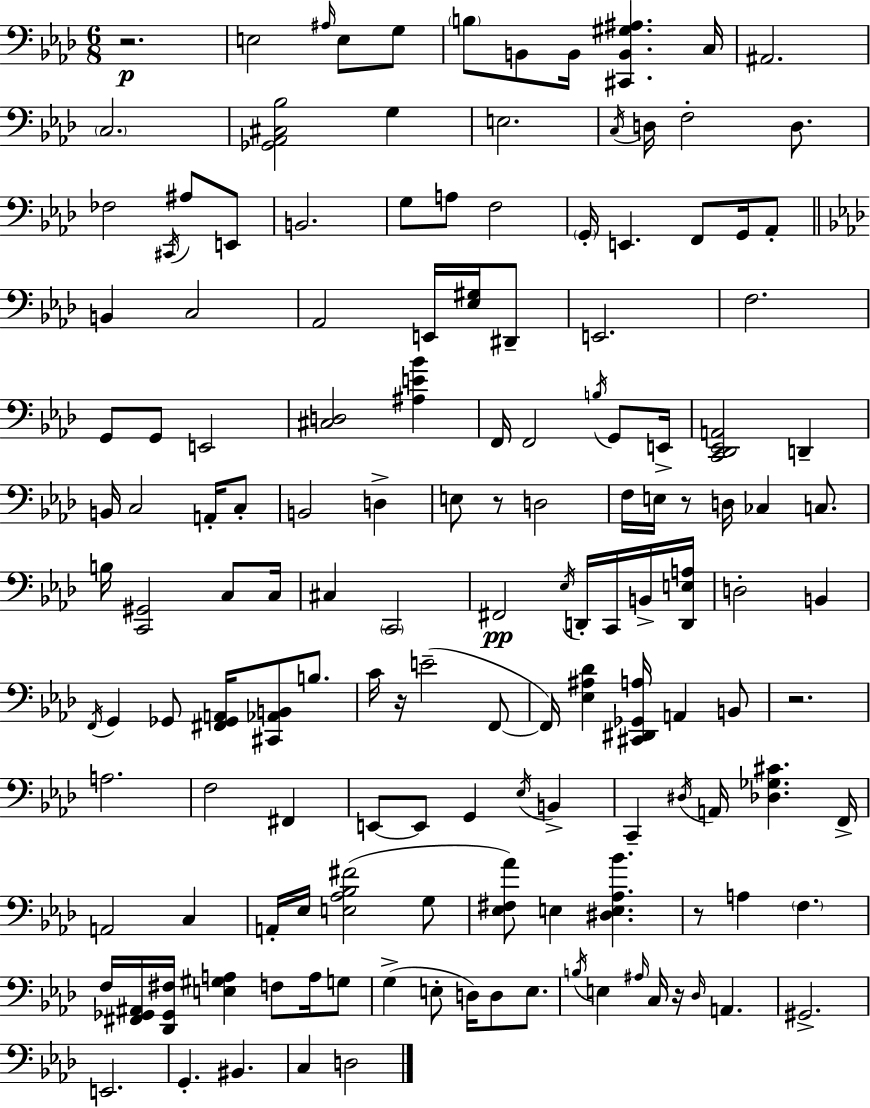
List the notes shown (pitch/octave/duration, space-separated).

R/h. E3/h {A#3/s} E3/e G3/e B3/e B2/e B2/s [C#2,B2,G#3,A#3]/q. C3/s A#2/h. C3/h. [Gb2,Ab2,C#3,Bb3]/h G3/q E3/h. {C3/s} D3/s F3/h D3/e. Fb3/h {C#2/s} A#3/e E2/e B2/h. G3/e A3/e F3/h G2/s E2/q. F2/e G2/s Ab2/e B2/q C3/h Ab2/h E2/s [Eb3,G#3]/s D#2/e E2/h. F3/h. G2/e G2/e E2/h [C#3,D3]/h [A#3,E4,Bb4]/q F2/s F2/h {B3/s} G2/e E2/s [C2,Db2,Eb2,A2]/h D2/q B2/s C3/h A2/s C3/e B2/h D3/q E3/e R/e D3/h F3/s E3/s R/e D3/s Cb3/q C3/e. B3/s [C2,G#2]/h C3/e C3/s C#3/q C2/h F#2/h {Eb3/s} D2/s C2/s B2/s [D2,E3,A3]/s D3/h B2/q {F2/s} G2/q Gb2/e [F#2,Gb2,A2]/s [C#2,Ab2,B2]/e B3/e. C4/s R/s E4/h F2/e F2/s [Eb3,A#3,Db4]/q [C#2,D#2,Gb2,A3]/s A2/q B2/e R/h. A3/h. F3/h F#2/q E2/e E2/e G2/q {Eb3/s} B2/q C2/q {D#3/s} A2/s [Db3,Gb3,C#4]/q. F2/s A2/h C3/q A2/s Eb3/s [E3,Ab3,Bb3,F#4]/h G3/e [Eb3,F#3,Ab4]/e E3/q [D#3,E3,Ab3,Bb4]/q. R/e A3/q F3/q. F3/s [F#2,Gb2,A#2]/s [Db2,Gb2,F#3]/s [E3,G#3,A3]/q F3/e A3/s G3/e G3/q E3/e D3/s D3/e E3/e. {B3/s} E3/q {A#3/s} C3/s R/s {Db3/s} A2/q. G#2/h. E2/h. G2/q. B#2/q. C3/q D3/h